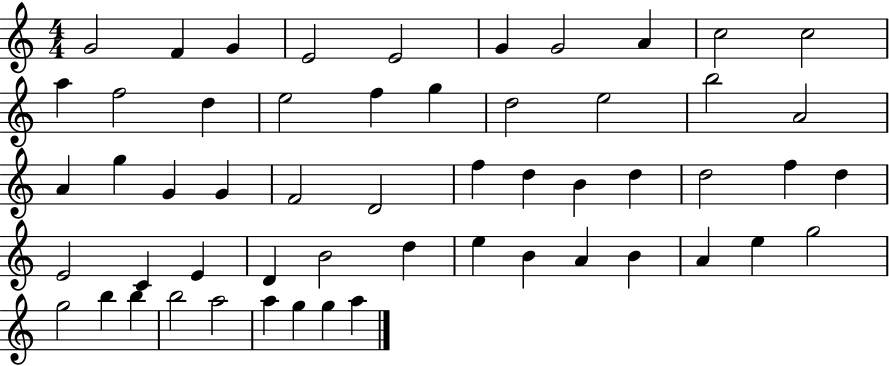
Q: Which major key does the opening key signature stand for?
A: C major